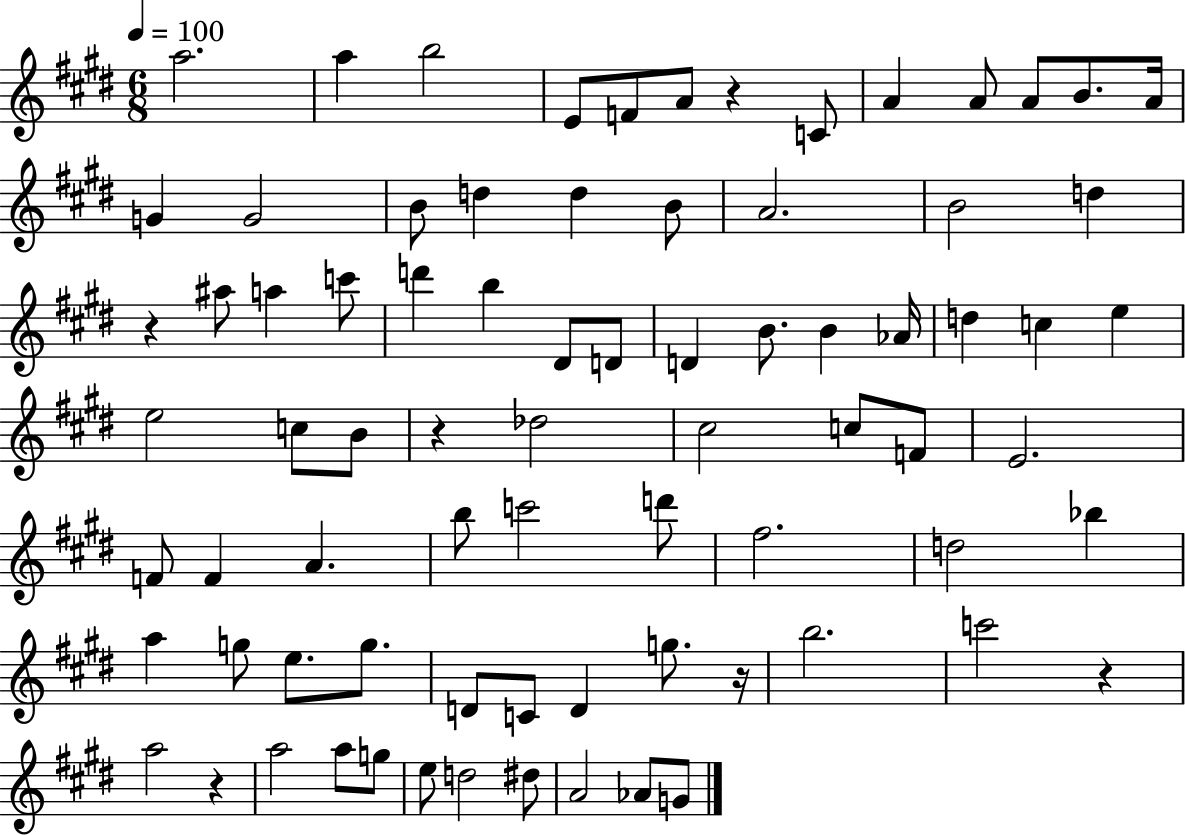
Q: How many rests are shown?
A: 6